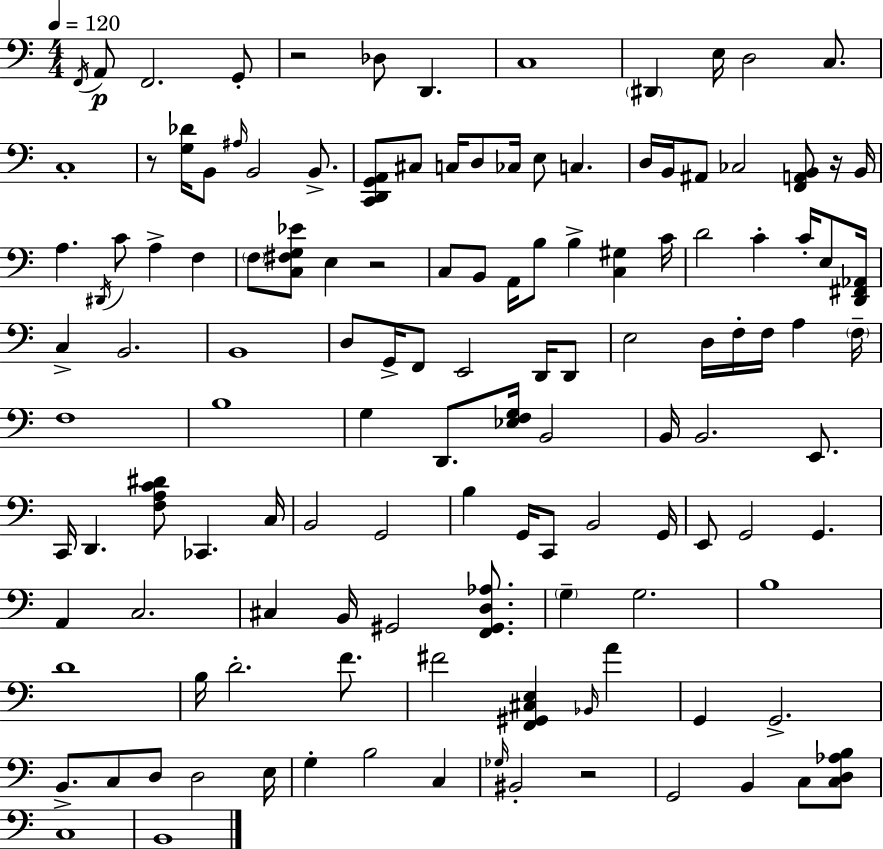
{F2/s} A2/e F2/h. G2/e R/h Db3/e D2/q. C3/w D#2/q E3/s D3/h C3/e. C3/w R/e [G3,Db4]/s B2/e {A#3/s} B2/h B2/e. [C2,D2,G2,A2]/e C#3/e C3/s D3/e Cb3/s E3/e C3/q. D3/s B2/s A#2/e Cb3/h [F2,A2,B2]/e R/s B2/s A3/q. {D#2/s} C4/e A3/q F3/q F3/e [C3,F#3,G3,Eb4]/e E3/q R/h C3/e B2/e A2/s B3/e B3/q [C3,G#3]/q C4/s D4/h C4/q C4/s E3/e [D2,F#2,Ab2]/s C3/q B2/h. B2/w D3/e G2/s F2/e E2/h D2/s D2/e E3/h D3/s F3/s F3/s A3/q F3/s F3/w B3/w G3/q D2/e. [Eb3,F3,G3]/s B2/h B2/s B2/h. E2/e. C2/s D2/q. [F3,A3,C4,D#4]/e Cb2/q. C3/s B2/h G2/h B3/q G2/s C2/e B2/h G2/s E2/e G2/h G2/q. A2/q C3/h. C#3/q B2/s G#2/h [F2,G#2,D3,Ab3]/e. G3/q G3/h. B3/w D4/w B3/s D4/h. F4/e. F#4/h [F2,G#2,C#3,E3]/q {Bb2/s} A4/q G2/q G2/h. B2/e. C3/e D3/e D3/h E3/s G3/q B3/h C3/q {Gb3/s} B#2/h R/h G2/h B2/q C3/e [C3,D3,Ab3,B3]/e C3/w B2/w